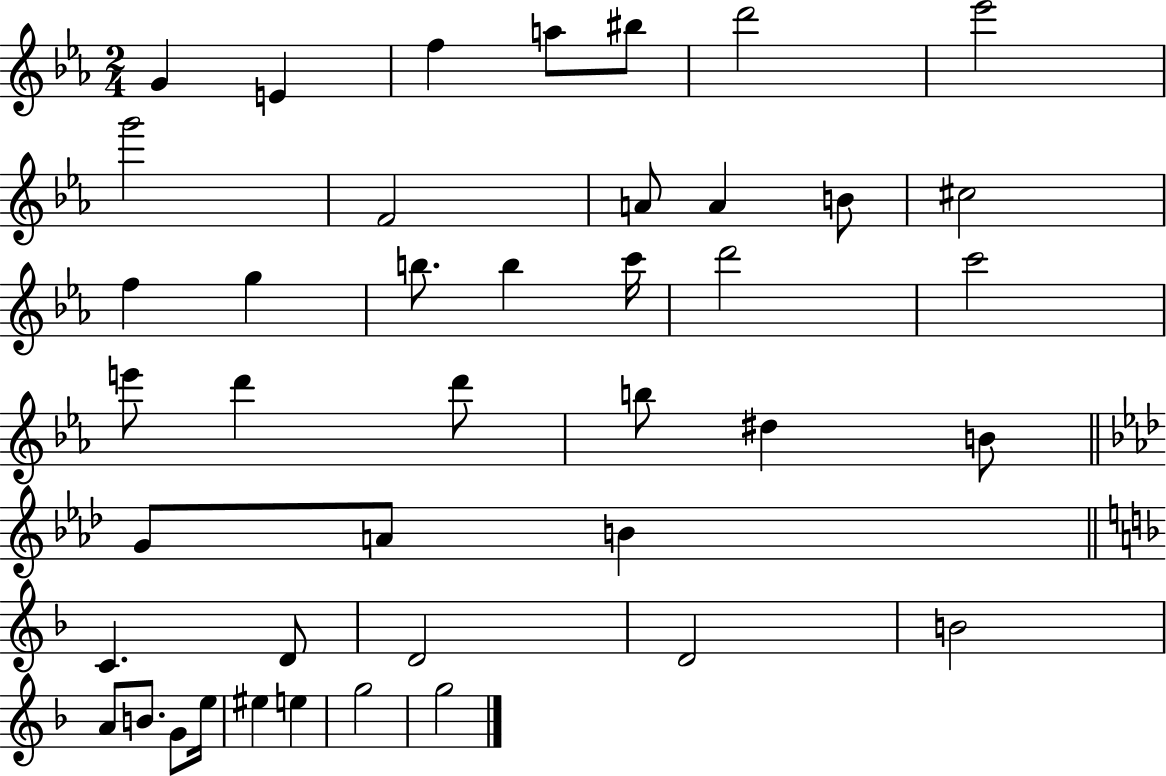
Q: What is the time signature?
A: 2/4